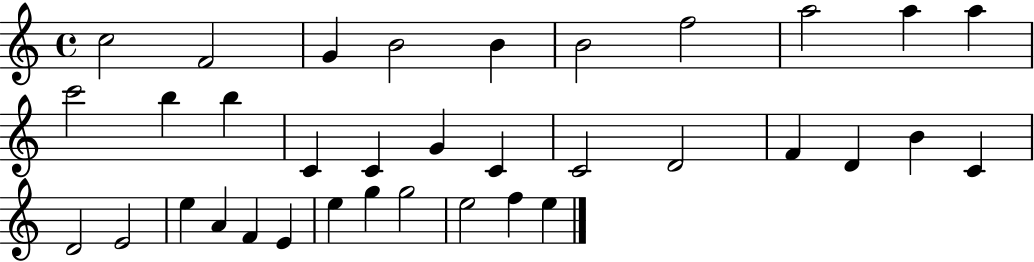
X:1
T:
M:C
L:1/8
K:C
c4 F4 | G2 B4 B2 | B4 f4 | a4 a2 a2 |
c'4 b2 b2 | C2 C2 G2 C2 | C4 D4 | F2 D2 B2 C2 |
D4 E4 | e2 A2 F2 E2 | e2 g2 g4 | e4 f2 e2 |]